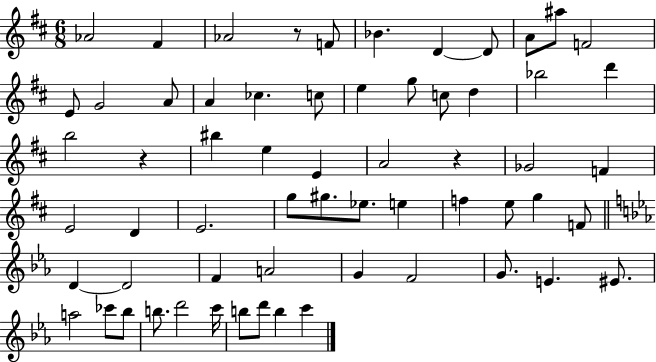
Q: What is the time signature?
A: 6/8